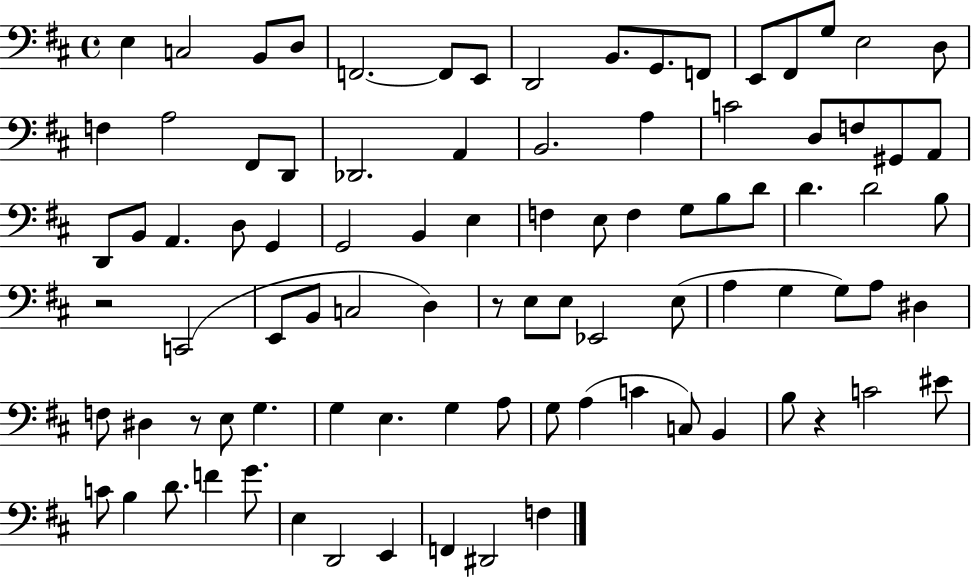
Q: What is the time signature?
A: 4/4